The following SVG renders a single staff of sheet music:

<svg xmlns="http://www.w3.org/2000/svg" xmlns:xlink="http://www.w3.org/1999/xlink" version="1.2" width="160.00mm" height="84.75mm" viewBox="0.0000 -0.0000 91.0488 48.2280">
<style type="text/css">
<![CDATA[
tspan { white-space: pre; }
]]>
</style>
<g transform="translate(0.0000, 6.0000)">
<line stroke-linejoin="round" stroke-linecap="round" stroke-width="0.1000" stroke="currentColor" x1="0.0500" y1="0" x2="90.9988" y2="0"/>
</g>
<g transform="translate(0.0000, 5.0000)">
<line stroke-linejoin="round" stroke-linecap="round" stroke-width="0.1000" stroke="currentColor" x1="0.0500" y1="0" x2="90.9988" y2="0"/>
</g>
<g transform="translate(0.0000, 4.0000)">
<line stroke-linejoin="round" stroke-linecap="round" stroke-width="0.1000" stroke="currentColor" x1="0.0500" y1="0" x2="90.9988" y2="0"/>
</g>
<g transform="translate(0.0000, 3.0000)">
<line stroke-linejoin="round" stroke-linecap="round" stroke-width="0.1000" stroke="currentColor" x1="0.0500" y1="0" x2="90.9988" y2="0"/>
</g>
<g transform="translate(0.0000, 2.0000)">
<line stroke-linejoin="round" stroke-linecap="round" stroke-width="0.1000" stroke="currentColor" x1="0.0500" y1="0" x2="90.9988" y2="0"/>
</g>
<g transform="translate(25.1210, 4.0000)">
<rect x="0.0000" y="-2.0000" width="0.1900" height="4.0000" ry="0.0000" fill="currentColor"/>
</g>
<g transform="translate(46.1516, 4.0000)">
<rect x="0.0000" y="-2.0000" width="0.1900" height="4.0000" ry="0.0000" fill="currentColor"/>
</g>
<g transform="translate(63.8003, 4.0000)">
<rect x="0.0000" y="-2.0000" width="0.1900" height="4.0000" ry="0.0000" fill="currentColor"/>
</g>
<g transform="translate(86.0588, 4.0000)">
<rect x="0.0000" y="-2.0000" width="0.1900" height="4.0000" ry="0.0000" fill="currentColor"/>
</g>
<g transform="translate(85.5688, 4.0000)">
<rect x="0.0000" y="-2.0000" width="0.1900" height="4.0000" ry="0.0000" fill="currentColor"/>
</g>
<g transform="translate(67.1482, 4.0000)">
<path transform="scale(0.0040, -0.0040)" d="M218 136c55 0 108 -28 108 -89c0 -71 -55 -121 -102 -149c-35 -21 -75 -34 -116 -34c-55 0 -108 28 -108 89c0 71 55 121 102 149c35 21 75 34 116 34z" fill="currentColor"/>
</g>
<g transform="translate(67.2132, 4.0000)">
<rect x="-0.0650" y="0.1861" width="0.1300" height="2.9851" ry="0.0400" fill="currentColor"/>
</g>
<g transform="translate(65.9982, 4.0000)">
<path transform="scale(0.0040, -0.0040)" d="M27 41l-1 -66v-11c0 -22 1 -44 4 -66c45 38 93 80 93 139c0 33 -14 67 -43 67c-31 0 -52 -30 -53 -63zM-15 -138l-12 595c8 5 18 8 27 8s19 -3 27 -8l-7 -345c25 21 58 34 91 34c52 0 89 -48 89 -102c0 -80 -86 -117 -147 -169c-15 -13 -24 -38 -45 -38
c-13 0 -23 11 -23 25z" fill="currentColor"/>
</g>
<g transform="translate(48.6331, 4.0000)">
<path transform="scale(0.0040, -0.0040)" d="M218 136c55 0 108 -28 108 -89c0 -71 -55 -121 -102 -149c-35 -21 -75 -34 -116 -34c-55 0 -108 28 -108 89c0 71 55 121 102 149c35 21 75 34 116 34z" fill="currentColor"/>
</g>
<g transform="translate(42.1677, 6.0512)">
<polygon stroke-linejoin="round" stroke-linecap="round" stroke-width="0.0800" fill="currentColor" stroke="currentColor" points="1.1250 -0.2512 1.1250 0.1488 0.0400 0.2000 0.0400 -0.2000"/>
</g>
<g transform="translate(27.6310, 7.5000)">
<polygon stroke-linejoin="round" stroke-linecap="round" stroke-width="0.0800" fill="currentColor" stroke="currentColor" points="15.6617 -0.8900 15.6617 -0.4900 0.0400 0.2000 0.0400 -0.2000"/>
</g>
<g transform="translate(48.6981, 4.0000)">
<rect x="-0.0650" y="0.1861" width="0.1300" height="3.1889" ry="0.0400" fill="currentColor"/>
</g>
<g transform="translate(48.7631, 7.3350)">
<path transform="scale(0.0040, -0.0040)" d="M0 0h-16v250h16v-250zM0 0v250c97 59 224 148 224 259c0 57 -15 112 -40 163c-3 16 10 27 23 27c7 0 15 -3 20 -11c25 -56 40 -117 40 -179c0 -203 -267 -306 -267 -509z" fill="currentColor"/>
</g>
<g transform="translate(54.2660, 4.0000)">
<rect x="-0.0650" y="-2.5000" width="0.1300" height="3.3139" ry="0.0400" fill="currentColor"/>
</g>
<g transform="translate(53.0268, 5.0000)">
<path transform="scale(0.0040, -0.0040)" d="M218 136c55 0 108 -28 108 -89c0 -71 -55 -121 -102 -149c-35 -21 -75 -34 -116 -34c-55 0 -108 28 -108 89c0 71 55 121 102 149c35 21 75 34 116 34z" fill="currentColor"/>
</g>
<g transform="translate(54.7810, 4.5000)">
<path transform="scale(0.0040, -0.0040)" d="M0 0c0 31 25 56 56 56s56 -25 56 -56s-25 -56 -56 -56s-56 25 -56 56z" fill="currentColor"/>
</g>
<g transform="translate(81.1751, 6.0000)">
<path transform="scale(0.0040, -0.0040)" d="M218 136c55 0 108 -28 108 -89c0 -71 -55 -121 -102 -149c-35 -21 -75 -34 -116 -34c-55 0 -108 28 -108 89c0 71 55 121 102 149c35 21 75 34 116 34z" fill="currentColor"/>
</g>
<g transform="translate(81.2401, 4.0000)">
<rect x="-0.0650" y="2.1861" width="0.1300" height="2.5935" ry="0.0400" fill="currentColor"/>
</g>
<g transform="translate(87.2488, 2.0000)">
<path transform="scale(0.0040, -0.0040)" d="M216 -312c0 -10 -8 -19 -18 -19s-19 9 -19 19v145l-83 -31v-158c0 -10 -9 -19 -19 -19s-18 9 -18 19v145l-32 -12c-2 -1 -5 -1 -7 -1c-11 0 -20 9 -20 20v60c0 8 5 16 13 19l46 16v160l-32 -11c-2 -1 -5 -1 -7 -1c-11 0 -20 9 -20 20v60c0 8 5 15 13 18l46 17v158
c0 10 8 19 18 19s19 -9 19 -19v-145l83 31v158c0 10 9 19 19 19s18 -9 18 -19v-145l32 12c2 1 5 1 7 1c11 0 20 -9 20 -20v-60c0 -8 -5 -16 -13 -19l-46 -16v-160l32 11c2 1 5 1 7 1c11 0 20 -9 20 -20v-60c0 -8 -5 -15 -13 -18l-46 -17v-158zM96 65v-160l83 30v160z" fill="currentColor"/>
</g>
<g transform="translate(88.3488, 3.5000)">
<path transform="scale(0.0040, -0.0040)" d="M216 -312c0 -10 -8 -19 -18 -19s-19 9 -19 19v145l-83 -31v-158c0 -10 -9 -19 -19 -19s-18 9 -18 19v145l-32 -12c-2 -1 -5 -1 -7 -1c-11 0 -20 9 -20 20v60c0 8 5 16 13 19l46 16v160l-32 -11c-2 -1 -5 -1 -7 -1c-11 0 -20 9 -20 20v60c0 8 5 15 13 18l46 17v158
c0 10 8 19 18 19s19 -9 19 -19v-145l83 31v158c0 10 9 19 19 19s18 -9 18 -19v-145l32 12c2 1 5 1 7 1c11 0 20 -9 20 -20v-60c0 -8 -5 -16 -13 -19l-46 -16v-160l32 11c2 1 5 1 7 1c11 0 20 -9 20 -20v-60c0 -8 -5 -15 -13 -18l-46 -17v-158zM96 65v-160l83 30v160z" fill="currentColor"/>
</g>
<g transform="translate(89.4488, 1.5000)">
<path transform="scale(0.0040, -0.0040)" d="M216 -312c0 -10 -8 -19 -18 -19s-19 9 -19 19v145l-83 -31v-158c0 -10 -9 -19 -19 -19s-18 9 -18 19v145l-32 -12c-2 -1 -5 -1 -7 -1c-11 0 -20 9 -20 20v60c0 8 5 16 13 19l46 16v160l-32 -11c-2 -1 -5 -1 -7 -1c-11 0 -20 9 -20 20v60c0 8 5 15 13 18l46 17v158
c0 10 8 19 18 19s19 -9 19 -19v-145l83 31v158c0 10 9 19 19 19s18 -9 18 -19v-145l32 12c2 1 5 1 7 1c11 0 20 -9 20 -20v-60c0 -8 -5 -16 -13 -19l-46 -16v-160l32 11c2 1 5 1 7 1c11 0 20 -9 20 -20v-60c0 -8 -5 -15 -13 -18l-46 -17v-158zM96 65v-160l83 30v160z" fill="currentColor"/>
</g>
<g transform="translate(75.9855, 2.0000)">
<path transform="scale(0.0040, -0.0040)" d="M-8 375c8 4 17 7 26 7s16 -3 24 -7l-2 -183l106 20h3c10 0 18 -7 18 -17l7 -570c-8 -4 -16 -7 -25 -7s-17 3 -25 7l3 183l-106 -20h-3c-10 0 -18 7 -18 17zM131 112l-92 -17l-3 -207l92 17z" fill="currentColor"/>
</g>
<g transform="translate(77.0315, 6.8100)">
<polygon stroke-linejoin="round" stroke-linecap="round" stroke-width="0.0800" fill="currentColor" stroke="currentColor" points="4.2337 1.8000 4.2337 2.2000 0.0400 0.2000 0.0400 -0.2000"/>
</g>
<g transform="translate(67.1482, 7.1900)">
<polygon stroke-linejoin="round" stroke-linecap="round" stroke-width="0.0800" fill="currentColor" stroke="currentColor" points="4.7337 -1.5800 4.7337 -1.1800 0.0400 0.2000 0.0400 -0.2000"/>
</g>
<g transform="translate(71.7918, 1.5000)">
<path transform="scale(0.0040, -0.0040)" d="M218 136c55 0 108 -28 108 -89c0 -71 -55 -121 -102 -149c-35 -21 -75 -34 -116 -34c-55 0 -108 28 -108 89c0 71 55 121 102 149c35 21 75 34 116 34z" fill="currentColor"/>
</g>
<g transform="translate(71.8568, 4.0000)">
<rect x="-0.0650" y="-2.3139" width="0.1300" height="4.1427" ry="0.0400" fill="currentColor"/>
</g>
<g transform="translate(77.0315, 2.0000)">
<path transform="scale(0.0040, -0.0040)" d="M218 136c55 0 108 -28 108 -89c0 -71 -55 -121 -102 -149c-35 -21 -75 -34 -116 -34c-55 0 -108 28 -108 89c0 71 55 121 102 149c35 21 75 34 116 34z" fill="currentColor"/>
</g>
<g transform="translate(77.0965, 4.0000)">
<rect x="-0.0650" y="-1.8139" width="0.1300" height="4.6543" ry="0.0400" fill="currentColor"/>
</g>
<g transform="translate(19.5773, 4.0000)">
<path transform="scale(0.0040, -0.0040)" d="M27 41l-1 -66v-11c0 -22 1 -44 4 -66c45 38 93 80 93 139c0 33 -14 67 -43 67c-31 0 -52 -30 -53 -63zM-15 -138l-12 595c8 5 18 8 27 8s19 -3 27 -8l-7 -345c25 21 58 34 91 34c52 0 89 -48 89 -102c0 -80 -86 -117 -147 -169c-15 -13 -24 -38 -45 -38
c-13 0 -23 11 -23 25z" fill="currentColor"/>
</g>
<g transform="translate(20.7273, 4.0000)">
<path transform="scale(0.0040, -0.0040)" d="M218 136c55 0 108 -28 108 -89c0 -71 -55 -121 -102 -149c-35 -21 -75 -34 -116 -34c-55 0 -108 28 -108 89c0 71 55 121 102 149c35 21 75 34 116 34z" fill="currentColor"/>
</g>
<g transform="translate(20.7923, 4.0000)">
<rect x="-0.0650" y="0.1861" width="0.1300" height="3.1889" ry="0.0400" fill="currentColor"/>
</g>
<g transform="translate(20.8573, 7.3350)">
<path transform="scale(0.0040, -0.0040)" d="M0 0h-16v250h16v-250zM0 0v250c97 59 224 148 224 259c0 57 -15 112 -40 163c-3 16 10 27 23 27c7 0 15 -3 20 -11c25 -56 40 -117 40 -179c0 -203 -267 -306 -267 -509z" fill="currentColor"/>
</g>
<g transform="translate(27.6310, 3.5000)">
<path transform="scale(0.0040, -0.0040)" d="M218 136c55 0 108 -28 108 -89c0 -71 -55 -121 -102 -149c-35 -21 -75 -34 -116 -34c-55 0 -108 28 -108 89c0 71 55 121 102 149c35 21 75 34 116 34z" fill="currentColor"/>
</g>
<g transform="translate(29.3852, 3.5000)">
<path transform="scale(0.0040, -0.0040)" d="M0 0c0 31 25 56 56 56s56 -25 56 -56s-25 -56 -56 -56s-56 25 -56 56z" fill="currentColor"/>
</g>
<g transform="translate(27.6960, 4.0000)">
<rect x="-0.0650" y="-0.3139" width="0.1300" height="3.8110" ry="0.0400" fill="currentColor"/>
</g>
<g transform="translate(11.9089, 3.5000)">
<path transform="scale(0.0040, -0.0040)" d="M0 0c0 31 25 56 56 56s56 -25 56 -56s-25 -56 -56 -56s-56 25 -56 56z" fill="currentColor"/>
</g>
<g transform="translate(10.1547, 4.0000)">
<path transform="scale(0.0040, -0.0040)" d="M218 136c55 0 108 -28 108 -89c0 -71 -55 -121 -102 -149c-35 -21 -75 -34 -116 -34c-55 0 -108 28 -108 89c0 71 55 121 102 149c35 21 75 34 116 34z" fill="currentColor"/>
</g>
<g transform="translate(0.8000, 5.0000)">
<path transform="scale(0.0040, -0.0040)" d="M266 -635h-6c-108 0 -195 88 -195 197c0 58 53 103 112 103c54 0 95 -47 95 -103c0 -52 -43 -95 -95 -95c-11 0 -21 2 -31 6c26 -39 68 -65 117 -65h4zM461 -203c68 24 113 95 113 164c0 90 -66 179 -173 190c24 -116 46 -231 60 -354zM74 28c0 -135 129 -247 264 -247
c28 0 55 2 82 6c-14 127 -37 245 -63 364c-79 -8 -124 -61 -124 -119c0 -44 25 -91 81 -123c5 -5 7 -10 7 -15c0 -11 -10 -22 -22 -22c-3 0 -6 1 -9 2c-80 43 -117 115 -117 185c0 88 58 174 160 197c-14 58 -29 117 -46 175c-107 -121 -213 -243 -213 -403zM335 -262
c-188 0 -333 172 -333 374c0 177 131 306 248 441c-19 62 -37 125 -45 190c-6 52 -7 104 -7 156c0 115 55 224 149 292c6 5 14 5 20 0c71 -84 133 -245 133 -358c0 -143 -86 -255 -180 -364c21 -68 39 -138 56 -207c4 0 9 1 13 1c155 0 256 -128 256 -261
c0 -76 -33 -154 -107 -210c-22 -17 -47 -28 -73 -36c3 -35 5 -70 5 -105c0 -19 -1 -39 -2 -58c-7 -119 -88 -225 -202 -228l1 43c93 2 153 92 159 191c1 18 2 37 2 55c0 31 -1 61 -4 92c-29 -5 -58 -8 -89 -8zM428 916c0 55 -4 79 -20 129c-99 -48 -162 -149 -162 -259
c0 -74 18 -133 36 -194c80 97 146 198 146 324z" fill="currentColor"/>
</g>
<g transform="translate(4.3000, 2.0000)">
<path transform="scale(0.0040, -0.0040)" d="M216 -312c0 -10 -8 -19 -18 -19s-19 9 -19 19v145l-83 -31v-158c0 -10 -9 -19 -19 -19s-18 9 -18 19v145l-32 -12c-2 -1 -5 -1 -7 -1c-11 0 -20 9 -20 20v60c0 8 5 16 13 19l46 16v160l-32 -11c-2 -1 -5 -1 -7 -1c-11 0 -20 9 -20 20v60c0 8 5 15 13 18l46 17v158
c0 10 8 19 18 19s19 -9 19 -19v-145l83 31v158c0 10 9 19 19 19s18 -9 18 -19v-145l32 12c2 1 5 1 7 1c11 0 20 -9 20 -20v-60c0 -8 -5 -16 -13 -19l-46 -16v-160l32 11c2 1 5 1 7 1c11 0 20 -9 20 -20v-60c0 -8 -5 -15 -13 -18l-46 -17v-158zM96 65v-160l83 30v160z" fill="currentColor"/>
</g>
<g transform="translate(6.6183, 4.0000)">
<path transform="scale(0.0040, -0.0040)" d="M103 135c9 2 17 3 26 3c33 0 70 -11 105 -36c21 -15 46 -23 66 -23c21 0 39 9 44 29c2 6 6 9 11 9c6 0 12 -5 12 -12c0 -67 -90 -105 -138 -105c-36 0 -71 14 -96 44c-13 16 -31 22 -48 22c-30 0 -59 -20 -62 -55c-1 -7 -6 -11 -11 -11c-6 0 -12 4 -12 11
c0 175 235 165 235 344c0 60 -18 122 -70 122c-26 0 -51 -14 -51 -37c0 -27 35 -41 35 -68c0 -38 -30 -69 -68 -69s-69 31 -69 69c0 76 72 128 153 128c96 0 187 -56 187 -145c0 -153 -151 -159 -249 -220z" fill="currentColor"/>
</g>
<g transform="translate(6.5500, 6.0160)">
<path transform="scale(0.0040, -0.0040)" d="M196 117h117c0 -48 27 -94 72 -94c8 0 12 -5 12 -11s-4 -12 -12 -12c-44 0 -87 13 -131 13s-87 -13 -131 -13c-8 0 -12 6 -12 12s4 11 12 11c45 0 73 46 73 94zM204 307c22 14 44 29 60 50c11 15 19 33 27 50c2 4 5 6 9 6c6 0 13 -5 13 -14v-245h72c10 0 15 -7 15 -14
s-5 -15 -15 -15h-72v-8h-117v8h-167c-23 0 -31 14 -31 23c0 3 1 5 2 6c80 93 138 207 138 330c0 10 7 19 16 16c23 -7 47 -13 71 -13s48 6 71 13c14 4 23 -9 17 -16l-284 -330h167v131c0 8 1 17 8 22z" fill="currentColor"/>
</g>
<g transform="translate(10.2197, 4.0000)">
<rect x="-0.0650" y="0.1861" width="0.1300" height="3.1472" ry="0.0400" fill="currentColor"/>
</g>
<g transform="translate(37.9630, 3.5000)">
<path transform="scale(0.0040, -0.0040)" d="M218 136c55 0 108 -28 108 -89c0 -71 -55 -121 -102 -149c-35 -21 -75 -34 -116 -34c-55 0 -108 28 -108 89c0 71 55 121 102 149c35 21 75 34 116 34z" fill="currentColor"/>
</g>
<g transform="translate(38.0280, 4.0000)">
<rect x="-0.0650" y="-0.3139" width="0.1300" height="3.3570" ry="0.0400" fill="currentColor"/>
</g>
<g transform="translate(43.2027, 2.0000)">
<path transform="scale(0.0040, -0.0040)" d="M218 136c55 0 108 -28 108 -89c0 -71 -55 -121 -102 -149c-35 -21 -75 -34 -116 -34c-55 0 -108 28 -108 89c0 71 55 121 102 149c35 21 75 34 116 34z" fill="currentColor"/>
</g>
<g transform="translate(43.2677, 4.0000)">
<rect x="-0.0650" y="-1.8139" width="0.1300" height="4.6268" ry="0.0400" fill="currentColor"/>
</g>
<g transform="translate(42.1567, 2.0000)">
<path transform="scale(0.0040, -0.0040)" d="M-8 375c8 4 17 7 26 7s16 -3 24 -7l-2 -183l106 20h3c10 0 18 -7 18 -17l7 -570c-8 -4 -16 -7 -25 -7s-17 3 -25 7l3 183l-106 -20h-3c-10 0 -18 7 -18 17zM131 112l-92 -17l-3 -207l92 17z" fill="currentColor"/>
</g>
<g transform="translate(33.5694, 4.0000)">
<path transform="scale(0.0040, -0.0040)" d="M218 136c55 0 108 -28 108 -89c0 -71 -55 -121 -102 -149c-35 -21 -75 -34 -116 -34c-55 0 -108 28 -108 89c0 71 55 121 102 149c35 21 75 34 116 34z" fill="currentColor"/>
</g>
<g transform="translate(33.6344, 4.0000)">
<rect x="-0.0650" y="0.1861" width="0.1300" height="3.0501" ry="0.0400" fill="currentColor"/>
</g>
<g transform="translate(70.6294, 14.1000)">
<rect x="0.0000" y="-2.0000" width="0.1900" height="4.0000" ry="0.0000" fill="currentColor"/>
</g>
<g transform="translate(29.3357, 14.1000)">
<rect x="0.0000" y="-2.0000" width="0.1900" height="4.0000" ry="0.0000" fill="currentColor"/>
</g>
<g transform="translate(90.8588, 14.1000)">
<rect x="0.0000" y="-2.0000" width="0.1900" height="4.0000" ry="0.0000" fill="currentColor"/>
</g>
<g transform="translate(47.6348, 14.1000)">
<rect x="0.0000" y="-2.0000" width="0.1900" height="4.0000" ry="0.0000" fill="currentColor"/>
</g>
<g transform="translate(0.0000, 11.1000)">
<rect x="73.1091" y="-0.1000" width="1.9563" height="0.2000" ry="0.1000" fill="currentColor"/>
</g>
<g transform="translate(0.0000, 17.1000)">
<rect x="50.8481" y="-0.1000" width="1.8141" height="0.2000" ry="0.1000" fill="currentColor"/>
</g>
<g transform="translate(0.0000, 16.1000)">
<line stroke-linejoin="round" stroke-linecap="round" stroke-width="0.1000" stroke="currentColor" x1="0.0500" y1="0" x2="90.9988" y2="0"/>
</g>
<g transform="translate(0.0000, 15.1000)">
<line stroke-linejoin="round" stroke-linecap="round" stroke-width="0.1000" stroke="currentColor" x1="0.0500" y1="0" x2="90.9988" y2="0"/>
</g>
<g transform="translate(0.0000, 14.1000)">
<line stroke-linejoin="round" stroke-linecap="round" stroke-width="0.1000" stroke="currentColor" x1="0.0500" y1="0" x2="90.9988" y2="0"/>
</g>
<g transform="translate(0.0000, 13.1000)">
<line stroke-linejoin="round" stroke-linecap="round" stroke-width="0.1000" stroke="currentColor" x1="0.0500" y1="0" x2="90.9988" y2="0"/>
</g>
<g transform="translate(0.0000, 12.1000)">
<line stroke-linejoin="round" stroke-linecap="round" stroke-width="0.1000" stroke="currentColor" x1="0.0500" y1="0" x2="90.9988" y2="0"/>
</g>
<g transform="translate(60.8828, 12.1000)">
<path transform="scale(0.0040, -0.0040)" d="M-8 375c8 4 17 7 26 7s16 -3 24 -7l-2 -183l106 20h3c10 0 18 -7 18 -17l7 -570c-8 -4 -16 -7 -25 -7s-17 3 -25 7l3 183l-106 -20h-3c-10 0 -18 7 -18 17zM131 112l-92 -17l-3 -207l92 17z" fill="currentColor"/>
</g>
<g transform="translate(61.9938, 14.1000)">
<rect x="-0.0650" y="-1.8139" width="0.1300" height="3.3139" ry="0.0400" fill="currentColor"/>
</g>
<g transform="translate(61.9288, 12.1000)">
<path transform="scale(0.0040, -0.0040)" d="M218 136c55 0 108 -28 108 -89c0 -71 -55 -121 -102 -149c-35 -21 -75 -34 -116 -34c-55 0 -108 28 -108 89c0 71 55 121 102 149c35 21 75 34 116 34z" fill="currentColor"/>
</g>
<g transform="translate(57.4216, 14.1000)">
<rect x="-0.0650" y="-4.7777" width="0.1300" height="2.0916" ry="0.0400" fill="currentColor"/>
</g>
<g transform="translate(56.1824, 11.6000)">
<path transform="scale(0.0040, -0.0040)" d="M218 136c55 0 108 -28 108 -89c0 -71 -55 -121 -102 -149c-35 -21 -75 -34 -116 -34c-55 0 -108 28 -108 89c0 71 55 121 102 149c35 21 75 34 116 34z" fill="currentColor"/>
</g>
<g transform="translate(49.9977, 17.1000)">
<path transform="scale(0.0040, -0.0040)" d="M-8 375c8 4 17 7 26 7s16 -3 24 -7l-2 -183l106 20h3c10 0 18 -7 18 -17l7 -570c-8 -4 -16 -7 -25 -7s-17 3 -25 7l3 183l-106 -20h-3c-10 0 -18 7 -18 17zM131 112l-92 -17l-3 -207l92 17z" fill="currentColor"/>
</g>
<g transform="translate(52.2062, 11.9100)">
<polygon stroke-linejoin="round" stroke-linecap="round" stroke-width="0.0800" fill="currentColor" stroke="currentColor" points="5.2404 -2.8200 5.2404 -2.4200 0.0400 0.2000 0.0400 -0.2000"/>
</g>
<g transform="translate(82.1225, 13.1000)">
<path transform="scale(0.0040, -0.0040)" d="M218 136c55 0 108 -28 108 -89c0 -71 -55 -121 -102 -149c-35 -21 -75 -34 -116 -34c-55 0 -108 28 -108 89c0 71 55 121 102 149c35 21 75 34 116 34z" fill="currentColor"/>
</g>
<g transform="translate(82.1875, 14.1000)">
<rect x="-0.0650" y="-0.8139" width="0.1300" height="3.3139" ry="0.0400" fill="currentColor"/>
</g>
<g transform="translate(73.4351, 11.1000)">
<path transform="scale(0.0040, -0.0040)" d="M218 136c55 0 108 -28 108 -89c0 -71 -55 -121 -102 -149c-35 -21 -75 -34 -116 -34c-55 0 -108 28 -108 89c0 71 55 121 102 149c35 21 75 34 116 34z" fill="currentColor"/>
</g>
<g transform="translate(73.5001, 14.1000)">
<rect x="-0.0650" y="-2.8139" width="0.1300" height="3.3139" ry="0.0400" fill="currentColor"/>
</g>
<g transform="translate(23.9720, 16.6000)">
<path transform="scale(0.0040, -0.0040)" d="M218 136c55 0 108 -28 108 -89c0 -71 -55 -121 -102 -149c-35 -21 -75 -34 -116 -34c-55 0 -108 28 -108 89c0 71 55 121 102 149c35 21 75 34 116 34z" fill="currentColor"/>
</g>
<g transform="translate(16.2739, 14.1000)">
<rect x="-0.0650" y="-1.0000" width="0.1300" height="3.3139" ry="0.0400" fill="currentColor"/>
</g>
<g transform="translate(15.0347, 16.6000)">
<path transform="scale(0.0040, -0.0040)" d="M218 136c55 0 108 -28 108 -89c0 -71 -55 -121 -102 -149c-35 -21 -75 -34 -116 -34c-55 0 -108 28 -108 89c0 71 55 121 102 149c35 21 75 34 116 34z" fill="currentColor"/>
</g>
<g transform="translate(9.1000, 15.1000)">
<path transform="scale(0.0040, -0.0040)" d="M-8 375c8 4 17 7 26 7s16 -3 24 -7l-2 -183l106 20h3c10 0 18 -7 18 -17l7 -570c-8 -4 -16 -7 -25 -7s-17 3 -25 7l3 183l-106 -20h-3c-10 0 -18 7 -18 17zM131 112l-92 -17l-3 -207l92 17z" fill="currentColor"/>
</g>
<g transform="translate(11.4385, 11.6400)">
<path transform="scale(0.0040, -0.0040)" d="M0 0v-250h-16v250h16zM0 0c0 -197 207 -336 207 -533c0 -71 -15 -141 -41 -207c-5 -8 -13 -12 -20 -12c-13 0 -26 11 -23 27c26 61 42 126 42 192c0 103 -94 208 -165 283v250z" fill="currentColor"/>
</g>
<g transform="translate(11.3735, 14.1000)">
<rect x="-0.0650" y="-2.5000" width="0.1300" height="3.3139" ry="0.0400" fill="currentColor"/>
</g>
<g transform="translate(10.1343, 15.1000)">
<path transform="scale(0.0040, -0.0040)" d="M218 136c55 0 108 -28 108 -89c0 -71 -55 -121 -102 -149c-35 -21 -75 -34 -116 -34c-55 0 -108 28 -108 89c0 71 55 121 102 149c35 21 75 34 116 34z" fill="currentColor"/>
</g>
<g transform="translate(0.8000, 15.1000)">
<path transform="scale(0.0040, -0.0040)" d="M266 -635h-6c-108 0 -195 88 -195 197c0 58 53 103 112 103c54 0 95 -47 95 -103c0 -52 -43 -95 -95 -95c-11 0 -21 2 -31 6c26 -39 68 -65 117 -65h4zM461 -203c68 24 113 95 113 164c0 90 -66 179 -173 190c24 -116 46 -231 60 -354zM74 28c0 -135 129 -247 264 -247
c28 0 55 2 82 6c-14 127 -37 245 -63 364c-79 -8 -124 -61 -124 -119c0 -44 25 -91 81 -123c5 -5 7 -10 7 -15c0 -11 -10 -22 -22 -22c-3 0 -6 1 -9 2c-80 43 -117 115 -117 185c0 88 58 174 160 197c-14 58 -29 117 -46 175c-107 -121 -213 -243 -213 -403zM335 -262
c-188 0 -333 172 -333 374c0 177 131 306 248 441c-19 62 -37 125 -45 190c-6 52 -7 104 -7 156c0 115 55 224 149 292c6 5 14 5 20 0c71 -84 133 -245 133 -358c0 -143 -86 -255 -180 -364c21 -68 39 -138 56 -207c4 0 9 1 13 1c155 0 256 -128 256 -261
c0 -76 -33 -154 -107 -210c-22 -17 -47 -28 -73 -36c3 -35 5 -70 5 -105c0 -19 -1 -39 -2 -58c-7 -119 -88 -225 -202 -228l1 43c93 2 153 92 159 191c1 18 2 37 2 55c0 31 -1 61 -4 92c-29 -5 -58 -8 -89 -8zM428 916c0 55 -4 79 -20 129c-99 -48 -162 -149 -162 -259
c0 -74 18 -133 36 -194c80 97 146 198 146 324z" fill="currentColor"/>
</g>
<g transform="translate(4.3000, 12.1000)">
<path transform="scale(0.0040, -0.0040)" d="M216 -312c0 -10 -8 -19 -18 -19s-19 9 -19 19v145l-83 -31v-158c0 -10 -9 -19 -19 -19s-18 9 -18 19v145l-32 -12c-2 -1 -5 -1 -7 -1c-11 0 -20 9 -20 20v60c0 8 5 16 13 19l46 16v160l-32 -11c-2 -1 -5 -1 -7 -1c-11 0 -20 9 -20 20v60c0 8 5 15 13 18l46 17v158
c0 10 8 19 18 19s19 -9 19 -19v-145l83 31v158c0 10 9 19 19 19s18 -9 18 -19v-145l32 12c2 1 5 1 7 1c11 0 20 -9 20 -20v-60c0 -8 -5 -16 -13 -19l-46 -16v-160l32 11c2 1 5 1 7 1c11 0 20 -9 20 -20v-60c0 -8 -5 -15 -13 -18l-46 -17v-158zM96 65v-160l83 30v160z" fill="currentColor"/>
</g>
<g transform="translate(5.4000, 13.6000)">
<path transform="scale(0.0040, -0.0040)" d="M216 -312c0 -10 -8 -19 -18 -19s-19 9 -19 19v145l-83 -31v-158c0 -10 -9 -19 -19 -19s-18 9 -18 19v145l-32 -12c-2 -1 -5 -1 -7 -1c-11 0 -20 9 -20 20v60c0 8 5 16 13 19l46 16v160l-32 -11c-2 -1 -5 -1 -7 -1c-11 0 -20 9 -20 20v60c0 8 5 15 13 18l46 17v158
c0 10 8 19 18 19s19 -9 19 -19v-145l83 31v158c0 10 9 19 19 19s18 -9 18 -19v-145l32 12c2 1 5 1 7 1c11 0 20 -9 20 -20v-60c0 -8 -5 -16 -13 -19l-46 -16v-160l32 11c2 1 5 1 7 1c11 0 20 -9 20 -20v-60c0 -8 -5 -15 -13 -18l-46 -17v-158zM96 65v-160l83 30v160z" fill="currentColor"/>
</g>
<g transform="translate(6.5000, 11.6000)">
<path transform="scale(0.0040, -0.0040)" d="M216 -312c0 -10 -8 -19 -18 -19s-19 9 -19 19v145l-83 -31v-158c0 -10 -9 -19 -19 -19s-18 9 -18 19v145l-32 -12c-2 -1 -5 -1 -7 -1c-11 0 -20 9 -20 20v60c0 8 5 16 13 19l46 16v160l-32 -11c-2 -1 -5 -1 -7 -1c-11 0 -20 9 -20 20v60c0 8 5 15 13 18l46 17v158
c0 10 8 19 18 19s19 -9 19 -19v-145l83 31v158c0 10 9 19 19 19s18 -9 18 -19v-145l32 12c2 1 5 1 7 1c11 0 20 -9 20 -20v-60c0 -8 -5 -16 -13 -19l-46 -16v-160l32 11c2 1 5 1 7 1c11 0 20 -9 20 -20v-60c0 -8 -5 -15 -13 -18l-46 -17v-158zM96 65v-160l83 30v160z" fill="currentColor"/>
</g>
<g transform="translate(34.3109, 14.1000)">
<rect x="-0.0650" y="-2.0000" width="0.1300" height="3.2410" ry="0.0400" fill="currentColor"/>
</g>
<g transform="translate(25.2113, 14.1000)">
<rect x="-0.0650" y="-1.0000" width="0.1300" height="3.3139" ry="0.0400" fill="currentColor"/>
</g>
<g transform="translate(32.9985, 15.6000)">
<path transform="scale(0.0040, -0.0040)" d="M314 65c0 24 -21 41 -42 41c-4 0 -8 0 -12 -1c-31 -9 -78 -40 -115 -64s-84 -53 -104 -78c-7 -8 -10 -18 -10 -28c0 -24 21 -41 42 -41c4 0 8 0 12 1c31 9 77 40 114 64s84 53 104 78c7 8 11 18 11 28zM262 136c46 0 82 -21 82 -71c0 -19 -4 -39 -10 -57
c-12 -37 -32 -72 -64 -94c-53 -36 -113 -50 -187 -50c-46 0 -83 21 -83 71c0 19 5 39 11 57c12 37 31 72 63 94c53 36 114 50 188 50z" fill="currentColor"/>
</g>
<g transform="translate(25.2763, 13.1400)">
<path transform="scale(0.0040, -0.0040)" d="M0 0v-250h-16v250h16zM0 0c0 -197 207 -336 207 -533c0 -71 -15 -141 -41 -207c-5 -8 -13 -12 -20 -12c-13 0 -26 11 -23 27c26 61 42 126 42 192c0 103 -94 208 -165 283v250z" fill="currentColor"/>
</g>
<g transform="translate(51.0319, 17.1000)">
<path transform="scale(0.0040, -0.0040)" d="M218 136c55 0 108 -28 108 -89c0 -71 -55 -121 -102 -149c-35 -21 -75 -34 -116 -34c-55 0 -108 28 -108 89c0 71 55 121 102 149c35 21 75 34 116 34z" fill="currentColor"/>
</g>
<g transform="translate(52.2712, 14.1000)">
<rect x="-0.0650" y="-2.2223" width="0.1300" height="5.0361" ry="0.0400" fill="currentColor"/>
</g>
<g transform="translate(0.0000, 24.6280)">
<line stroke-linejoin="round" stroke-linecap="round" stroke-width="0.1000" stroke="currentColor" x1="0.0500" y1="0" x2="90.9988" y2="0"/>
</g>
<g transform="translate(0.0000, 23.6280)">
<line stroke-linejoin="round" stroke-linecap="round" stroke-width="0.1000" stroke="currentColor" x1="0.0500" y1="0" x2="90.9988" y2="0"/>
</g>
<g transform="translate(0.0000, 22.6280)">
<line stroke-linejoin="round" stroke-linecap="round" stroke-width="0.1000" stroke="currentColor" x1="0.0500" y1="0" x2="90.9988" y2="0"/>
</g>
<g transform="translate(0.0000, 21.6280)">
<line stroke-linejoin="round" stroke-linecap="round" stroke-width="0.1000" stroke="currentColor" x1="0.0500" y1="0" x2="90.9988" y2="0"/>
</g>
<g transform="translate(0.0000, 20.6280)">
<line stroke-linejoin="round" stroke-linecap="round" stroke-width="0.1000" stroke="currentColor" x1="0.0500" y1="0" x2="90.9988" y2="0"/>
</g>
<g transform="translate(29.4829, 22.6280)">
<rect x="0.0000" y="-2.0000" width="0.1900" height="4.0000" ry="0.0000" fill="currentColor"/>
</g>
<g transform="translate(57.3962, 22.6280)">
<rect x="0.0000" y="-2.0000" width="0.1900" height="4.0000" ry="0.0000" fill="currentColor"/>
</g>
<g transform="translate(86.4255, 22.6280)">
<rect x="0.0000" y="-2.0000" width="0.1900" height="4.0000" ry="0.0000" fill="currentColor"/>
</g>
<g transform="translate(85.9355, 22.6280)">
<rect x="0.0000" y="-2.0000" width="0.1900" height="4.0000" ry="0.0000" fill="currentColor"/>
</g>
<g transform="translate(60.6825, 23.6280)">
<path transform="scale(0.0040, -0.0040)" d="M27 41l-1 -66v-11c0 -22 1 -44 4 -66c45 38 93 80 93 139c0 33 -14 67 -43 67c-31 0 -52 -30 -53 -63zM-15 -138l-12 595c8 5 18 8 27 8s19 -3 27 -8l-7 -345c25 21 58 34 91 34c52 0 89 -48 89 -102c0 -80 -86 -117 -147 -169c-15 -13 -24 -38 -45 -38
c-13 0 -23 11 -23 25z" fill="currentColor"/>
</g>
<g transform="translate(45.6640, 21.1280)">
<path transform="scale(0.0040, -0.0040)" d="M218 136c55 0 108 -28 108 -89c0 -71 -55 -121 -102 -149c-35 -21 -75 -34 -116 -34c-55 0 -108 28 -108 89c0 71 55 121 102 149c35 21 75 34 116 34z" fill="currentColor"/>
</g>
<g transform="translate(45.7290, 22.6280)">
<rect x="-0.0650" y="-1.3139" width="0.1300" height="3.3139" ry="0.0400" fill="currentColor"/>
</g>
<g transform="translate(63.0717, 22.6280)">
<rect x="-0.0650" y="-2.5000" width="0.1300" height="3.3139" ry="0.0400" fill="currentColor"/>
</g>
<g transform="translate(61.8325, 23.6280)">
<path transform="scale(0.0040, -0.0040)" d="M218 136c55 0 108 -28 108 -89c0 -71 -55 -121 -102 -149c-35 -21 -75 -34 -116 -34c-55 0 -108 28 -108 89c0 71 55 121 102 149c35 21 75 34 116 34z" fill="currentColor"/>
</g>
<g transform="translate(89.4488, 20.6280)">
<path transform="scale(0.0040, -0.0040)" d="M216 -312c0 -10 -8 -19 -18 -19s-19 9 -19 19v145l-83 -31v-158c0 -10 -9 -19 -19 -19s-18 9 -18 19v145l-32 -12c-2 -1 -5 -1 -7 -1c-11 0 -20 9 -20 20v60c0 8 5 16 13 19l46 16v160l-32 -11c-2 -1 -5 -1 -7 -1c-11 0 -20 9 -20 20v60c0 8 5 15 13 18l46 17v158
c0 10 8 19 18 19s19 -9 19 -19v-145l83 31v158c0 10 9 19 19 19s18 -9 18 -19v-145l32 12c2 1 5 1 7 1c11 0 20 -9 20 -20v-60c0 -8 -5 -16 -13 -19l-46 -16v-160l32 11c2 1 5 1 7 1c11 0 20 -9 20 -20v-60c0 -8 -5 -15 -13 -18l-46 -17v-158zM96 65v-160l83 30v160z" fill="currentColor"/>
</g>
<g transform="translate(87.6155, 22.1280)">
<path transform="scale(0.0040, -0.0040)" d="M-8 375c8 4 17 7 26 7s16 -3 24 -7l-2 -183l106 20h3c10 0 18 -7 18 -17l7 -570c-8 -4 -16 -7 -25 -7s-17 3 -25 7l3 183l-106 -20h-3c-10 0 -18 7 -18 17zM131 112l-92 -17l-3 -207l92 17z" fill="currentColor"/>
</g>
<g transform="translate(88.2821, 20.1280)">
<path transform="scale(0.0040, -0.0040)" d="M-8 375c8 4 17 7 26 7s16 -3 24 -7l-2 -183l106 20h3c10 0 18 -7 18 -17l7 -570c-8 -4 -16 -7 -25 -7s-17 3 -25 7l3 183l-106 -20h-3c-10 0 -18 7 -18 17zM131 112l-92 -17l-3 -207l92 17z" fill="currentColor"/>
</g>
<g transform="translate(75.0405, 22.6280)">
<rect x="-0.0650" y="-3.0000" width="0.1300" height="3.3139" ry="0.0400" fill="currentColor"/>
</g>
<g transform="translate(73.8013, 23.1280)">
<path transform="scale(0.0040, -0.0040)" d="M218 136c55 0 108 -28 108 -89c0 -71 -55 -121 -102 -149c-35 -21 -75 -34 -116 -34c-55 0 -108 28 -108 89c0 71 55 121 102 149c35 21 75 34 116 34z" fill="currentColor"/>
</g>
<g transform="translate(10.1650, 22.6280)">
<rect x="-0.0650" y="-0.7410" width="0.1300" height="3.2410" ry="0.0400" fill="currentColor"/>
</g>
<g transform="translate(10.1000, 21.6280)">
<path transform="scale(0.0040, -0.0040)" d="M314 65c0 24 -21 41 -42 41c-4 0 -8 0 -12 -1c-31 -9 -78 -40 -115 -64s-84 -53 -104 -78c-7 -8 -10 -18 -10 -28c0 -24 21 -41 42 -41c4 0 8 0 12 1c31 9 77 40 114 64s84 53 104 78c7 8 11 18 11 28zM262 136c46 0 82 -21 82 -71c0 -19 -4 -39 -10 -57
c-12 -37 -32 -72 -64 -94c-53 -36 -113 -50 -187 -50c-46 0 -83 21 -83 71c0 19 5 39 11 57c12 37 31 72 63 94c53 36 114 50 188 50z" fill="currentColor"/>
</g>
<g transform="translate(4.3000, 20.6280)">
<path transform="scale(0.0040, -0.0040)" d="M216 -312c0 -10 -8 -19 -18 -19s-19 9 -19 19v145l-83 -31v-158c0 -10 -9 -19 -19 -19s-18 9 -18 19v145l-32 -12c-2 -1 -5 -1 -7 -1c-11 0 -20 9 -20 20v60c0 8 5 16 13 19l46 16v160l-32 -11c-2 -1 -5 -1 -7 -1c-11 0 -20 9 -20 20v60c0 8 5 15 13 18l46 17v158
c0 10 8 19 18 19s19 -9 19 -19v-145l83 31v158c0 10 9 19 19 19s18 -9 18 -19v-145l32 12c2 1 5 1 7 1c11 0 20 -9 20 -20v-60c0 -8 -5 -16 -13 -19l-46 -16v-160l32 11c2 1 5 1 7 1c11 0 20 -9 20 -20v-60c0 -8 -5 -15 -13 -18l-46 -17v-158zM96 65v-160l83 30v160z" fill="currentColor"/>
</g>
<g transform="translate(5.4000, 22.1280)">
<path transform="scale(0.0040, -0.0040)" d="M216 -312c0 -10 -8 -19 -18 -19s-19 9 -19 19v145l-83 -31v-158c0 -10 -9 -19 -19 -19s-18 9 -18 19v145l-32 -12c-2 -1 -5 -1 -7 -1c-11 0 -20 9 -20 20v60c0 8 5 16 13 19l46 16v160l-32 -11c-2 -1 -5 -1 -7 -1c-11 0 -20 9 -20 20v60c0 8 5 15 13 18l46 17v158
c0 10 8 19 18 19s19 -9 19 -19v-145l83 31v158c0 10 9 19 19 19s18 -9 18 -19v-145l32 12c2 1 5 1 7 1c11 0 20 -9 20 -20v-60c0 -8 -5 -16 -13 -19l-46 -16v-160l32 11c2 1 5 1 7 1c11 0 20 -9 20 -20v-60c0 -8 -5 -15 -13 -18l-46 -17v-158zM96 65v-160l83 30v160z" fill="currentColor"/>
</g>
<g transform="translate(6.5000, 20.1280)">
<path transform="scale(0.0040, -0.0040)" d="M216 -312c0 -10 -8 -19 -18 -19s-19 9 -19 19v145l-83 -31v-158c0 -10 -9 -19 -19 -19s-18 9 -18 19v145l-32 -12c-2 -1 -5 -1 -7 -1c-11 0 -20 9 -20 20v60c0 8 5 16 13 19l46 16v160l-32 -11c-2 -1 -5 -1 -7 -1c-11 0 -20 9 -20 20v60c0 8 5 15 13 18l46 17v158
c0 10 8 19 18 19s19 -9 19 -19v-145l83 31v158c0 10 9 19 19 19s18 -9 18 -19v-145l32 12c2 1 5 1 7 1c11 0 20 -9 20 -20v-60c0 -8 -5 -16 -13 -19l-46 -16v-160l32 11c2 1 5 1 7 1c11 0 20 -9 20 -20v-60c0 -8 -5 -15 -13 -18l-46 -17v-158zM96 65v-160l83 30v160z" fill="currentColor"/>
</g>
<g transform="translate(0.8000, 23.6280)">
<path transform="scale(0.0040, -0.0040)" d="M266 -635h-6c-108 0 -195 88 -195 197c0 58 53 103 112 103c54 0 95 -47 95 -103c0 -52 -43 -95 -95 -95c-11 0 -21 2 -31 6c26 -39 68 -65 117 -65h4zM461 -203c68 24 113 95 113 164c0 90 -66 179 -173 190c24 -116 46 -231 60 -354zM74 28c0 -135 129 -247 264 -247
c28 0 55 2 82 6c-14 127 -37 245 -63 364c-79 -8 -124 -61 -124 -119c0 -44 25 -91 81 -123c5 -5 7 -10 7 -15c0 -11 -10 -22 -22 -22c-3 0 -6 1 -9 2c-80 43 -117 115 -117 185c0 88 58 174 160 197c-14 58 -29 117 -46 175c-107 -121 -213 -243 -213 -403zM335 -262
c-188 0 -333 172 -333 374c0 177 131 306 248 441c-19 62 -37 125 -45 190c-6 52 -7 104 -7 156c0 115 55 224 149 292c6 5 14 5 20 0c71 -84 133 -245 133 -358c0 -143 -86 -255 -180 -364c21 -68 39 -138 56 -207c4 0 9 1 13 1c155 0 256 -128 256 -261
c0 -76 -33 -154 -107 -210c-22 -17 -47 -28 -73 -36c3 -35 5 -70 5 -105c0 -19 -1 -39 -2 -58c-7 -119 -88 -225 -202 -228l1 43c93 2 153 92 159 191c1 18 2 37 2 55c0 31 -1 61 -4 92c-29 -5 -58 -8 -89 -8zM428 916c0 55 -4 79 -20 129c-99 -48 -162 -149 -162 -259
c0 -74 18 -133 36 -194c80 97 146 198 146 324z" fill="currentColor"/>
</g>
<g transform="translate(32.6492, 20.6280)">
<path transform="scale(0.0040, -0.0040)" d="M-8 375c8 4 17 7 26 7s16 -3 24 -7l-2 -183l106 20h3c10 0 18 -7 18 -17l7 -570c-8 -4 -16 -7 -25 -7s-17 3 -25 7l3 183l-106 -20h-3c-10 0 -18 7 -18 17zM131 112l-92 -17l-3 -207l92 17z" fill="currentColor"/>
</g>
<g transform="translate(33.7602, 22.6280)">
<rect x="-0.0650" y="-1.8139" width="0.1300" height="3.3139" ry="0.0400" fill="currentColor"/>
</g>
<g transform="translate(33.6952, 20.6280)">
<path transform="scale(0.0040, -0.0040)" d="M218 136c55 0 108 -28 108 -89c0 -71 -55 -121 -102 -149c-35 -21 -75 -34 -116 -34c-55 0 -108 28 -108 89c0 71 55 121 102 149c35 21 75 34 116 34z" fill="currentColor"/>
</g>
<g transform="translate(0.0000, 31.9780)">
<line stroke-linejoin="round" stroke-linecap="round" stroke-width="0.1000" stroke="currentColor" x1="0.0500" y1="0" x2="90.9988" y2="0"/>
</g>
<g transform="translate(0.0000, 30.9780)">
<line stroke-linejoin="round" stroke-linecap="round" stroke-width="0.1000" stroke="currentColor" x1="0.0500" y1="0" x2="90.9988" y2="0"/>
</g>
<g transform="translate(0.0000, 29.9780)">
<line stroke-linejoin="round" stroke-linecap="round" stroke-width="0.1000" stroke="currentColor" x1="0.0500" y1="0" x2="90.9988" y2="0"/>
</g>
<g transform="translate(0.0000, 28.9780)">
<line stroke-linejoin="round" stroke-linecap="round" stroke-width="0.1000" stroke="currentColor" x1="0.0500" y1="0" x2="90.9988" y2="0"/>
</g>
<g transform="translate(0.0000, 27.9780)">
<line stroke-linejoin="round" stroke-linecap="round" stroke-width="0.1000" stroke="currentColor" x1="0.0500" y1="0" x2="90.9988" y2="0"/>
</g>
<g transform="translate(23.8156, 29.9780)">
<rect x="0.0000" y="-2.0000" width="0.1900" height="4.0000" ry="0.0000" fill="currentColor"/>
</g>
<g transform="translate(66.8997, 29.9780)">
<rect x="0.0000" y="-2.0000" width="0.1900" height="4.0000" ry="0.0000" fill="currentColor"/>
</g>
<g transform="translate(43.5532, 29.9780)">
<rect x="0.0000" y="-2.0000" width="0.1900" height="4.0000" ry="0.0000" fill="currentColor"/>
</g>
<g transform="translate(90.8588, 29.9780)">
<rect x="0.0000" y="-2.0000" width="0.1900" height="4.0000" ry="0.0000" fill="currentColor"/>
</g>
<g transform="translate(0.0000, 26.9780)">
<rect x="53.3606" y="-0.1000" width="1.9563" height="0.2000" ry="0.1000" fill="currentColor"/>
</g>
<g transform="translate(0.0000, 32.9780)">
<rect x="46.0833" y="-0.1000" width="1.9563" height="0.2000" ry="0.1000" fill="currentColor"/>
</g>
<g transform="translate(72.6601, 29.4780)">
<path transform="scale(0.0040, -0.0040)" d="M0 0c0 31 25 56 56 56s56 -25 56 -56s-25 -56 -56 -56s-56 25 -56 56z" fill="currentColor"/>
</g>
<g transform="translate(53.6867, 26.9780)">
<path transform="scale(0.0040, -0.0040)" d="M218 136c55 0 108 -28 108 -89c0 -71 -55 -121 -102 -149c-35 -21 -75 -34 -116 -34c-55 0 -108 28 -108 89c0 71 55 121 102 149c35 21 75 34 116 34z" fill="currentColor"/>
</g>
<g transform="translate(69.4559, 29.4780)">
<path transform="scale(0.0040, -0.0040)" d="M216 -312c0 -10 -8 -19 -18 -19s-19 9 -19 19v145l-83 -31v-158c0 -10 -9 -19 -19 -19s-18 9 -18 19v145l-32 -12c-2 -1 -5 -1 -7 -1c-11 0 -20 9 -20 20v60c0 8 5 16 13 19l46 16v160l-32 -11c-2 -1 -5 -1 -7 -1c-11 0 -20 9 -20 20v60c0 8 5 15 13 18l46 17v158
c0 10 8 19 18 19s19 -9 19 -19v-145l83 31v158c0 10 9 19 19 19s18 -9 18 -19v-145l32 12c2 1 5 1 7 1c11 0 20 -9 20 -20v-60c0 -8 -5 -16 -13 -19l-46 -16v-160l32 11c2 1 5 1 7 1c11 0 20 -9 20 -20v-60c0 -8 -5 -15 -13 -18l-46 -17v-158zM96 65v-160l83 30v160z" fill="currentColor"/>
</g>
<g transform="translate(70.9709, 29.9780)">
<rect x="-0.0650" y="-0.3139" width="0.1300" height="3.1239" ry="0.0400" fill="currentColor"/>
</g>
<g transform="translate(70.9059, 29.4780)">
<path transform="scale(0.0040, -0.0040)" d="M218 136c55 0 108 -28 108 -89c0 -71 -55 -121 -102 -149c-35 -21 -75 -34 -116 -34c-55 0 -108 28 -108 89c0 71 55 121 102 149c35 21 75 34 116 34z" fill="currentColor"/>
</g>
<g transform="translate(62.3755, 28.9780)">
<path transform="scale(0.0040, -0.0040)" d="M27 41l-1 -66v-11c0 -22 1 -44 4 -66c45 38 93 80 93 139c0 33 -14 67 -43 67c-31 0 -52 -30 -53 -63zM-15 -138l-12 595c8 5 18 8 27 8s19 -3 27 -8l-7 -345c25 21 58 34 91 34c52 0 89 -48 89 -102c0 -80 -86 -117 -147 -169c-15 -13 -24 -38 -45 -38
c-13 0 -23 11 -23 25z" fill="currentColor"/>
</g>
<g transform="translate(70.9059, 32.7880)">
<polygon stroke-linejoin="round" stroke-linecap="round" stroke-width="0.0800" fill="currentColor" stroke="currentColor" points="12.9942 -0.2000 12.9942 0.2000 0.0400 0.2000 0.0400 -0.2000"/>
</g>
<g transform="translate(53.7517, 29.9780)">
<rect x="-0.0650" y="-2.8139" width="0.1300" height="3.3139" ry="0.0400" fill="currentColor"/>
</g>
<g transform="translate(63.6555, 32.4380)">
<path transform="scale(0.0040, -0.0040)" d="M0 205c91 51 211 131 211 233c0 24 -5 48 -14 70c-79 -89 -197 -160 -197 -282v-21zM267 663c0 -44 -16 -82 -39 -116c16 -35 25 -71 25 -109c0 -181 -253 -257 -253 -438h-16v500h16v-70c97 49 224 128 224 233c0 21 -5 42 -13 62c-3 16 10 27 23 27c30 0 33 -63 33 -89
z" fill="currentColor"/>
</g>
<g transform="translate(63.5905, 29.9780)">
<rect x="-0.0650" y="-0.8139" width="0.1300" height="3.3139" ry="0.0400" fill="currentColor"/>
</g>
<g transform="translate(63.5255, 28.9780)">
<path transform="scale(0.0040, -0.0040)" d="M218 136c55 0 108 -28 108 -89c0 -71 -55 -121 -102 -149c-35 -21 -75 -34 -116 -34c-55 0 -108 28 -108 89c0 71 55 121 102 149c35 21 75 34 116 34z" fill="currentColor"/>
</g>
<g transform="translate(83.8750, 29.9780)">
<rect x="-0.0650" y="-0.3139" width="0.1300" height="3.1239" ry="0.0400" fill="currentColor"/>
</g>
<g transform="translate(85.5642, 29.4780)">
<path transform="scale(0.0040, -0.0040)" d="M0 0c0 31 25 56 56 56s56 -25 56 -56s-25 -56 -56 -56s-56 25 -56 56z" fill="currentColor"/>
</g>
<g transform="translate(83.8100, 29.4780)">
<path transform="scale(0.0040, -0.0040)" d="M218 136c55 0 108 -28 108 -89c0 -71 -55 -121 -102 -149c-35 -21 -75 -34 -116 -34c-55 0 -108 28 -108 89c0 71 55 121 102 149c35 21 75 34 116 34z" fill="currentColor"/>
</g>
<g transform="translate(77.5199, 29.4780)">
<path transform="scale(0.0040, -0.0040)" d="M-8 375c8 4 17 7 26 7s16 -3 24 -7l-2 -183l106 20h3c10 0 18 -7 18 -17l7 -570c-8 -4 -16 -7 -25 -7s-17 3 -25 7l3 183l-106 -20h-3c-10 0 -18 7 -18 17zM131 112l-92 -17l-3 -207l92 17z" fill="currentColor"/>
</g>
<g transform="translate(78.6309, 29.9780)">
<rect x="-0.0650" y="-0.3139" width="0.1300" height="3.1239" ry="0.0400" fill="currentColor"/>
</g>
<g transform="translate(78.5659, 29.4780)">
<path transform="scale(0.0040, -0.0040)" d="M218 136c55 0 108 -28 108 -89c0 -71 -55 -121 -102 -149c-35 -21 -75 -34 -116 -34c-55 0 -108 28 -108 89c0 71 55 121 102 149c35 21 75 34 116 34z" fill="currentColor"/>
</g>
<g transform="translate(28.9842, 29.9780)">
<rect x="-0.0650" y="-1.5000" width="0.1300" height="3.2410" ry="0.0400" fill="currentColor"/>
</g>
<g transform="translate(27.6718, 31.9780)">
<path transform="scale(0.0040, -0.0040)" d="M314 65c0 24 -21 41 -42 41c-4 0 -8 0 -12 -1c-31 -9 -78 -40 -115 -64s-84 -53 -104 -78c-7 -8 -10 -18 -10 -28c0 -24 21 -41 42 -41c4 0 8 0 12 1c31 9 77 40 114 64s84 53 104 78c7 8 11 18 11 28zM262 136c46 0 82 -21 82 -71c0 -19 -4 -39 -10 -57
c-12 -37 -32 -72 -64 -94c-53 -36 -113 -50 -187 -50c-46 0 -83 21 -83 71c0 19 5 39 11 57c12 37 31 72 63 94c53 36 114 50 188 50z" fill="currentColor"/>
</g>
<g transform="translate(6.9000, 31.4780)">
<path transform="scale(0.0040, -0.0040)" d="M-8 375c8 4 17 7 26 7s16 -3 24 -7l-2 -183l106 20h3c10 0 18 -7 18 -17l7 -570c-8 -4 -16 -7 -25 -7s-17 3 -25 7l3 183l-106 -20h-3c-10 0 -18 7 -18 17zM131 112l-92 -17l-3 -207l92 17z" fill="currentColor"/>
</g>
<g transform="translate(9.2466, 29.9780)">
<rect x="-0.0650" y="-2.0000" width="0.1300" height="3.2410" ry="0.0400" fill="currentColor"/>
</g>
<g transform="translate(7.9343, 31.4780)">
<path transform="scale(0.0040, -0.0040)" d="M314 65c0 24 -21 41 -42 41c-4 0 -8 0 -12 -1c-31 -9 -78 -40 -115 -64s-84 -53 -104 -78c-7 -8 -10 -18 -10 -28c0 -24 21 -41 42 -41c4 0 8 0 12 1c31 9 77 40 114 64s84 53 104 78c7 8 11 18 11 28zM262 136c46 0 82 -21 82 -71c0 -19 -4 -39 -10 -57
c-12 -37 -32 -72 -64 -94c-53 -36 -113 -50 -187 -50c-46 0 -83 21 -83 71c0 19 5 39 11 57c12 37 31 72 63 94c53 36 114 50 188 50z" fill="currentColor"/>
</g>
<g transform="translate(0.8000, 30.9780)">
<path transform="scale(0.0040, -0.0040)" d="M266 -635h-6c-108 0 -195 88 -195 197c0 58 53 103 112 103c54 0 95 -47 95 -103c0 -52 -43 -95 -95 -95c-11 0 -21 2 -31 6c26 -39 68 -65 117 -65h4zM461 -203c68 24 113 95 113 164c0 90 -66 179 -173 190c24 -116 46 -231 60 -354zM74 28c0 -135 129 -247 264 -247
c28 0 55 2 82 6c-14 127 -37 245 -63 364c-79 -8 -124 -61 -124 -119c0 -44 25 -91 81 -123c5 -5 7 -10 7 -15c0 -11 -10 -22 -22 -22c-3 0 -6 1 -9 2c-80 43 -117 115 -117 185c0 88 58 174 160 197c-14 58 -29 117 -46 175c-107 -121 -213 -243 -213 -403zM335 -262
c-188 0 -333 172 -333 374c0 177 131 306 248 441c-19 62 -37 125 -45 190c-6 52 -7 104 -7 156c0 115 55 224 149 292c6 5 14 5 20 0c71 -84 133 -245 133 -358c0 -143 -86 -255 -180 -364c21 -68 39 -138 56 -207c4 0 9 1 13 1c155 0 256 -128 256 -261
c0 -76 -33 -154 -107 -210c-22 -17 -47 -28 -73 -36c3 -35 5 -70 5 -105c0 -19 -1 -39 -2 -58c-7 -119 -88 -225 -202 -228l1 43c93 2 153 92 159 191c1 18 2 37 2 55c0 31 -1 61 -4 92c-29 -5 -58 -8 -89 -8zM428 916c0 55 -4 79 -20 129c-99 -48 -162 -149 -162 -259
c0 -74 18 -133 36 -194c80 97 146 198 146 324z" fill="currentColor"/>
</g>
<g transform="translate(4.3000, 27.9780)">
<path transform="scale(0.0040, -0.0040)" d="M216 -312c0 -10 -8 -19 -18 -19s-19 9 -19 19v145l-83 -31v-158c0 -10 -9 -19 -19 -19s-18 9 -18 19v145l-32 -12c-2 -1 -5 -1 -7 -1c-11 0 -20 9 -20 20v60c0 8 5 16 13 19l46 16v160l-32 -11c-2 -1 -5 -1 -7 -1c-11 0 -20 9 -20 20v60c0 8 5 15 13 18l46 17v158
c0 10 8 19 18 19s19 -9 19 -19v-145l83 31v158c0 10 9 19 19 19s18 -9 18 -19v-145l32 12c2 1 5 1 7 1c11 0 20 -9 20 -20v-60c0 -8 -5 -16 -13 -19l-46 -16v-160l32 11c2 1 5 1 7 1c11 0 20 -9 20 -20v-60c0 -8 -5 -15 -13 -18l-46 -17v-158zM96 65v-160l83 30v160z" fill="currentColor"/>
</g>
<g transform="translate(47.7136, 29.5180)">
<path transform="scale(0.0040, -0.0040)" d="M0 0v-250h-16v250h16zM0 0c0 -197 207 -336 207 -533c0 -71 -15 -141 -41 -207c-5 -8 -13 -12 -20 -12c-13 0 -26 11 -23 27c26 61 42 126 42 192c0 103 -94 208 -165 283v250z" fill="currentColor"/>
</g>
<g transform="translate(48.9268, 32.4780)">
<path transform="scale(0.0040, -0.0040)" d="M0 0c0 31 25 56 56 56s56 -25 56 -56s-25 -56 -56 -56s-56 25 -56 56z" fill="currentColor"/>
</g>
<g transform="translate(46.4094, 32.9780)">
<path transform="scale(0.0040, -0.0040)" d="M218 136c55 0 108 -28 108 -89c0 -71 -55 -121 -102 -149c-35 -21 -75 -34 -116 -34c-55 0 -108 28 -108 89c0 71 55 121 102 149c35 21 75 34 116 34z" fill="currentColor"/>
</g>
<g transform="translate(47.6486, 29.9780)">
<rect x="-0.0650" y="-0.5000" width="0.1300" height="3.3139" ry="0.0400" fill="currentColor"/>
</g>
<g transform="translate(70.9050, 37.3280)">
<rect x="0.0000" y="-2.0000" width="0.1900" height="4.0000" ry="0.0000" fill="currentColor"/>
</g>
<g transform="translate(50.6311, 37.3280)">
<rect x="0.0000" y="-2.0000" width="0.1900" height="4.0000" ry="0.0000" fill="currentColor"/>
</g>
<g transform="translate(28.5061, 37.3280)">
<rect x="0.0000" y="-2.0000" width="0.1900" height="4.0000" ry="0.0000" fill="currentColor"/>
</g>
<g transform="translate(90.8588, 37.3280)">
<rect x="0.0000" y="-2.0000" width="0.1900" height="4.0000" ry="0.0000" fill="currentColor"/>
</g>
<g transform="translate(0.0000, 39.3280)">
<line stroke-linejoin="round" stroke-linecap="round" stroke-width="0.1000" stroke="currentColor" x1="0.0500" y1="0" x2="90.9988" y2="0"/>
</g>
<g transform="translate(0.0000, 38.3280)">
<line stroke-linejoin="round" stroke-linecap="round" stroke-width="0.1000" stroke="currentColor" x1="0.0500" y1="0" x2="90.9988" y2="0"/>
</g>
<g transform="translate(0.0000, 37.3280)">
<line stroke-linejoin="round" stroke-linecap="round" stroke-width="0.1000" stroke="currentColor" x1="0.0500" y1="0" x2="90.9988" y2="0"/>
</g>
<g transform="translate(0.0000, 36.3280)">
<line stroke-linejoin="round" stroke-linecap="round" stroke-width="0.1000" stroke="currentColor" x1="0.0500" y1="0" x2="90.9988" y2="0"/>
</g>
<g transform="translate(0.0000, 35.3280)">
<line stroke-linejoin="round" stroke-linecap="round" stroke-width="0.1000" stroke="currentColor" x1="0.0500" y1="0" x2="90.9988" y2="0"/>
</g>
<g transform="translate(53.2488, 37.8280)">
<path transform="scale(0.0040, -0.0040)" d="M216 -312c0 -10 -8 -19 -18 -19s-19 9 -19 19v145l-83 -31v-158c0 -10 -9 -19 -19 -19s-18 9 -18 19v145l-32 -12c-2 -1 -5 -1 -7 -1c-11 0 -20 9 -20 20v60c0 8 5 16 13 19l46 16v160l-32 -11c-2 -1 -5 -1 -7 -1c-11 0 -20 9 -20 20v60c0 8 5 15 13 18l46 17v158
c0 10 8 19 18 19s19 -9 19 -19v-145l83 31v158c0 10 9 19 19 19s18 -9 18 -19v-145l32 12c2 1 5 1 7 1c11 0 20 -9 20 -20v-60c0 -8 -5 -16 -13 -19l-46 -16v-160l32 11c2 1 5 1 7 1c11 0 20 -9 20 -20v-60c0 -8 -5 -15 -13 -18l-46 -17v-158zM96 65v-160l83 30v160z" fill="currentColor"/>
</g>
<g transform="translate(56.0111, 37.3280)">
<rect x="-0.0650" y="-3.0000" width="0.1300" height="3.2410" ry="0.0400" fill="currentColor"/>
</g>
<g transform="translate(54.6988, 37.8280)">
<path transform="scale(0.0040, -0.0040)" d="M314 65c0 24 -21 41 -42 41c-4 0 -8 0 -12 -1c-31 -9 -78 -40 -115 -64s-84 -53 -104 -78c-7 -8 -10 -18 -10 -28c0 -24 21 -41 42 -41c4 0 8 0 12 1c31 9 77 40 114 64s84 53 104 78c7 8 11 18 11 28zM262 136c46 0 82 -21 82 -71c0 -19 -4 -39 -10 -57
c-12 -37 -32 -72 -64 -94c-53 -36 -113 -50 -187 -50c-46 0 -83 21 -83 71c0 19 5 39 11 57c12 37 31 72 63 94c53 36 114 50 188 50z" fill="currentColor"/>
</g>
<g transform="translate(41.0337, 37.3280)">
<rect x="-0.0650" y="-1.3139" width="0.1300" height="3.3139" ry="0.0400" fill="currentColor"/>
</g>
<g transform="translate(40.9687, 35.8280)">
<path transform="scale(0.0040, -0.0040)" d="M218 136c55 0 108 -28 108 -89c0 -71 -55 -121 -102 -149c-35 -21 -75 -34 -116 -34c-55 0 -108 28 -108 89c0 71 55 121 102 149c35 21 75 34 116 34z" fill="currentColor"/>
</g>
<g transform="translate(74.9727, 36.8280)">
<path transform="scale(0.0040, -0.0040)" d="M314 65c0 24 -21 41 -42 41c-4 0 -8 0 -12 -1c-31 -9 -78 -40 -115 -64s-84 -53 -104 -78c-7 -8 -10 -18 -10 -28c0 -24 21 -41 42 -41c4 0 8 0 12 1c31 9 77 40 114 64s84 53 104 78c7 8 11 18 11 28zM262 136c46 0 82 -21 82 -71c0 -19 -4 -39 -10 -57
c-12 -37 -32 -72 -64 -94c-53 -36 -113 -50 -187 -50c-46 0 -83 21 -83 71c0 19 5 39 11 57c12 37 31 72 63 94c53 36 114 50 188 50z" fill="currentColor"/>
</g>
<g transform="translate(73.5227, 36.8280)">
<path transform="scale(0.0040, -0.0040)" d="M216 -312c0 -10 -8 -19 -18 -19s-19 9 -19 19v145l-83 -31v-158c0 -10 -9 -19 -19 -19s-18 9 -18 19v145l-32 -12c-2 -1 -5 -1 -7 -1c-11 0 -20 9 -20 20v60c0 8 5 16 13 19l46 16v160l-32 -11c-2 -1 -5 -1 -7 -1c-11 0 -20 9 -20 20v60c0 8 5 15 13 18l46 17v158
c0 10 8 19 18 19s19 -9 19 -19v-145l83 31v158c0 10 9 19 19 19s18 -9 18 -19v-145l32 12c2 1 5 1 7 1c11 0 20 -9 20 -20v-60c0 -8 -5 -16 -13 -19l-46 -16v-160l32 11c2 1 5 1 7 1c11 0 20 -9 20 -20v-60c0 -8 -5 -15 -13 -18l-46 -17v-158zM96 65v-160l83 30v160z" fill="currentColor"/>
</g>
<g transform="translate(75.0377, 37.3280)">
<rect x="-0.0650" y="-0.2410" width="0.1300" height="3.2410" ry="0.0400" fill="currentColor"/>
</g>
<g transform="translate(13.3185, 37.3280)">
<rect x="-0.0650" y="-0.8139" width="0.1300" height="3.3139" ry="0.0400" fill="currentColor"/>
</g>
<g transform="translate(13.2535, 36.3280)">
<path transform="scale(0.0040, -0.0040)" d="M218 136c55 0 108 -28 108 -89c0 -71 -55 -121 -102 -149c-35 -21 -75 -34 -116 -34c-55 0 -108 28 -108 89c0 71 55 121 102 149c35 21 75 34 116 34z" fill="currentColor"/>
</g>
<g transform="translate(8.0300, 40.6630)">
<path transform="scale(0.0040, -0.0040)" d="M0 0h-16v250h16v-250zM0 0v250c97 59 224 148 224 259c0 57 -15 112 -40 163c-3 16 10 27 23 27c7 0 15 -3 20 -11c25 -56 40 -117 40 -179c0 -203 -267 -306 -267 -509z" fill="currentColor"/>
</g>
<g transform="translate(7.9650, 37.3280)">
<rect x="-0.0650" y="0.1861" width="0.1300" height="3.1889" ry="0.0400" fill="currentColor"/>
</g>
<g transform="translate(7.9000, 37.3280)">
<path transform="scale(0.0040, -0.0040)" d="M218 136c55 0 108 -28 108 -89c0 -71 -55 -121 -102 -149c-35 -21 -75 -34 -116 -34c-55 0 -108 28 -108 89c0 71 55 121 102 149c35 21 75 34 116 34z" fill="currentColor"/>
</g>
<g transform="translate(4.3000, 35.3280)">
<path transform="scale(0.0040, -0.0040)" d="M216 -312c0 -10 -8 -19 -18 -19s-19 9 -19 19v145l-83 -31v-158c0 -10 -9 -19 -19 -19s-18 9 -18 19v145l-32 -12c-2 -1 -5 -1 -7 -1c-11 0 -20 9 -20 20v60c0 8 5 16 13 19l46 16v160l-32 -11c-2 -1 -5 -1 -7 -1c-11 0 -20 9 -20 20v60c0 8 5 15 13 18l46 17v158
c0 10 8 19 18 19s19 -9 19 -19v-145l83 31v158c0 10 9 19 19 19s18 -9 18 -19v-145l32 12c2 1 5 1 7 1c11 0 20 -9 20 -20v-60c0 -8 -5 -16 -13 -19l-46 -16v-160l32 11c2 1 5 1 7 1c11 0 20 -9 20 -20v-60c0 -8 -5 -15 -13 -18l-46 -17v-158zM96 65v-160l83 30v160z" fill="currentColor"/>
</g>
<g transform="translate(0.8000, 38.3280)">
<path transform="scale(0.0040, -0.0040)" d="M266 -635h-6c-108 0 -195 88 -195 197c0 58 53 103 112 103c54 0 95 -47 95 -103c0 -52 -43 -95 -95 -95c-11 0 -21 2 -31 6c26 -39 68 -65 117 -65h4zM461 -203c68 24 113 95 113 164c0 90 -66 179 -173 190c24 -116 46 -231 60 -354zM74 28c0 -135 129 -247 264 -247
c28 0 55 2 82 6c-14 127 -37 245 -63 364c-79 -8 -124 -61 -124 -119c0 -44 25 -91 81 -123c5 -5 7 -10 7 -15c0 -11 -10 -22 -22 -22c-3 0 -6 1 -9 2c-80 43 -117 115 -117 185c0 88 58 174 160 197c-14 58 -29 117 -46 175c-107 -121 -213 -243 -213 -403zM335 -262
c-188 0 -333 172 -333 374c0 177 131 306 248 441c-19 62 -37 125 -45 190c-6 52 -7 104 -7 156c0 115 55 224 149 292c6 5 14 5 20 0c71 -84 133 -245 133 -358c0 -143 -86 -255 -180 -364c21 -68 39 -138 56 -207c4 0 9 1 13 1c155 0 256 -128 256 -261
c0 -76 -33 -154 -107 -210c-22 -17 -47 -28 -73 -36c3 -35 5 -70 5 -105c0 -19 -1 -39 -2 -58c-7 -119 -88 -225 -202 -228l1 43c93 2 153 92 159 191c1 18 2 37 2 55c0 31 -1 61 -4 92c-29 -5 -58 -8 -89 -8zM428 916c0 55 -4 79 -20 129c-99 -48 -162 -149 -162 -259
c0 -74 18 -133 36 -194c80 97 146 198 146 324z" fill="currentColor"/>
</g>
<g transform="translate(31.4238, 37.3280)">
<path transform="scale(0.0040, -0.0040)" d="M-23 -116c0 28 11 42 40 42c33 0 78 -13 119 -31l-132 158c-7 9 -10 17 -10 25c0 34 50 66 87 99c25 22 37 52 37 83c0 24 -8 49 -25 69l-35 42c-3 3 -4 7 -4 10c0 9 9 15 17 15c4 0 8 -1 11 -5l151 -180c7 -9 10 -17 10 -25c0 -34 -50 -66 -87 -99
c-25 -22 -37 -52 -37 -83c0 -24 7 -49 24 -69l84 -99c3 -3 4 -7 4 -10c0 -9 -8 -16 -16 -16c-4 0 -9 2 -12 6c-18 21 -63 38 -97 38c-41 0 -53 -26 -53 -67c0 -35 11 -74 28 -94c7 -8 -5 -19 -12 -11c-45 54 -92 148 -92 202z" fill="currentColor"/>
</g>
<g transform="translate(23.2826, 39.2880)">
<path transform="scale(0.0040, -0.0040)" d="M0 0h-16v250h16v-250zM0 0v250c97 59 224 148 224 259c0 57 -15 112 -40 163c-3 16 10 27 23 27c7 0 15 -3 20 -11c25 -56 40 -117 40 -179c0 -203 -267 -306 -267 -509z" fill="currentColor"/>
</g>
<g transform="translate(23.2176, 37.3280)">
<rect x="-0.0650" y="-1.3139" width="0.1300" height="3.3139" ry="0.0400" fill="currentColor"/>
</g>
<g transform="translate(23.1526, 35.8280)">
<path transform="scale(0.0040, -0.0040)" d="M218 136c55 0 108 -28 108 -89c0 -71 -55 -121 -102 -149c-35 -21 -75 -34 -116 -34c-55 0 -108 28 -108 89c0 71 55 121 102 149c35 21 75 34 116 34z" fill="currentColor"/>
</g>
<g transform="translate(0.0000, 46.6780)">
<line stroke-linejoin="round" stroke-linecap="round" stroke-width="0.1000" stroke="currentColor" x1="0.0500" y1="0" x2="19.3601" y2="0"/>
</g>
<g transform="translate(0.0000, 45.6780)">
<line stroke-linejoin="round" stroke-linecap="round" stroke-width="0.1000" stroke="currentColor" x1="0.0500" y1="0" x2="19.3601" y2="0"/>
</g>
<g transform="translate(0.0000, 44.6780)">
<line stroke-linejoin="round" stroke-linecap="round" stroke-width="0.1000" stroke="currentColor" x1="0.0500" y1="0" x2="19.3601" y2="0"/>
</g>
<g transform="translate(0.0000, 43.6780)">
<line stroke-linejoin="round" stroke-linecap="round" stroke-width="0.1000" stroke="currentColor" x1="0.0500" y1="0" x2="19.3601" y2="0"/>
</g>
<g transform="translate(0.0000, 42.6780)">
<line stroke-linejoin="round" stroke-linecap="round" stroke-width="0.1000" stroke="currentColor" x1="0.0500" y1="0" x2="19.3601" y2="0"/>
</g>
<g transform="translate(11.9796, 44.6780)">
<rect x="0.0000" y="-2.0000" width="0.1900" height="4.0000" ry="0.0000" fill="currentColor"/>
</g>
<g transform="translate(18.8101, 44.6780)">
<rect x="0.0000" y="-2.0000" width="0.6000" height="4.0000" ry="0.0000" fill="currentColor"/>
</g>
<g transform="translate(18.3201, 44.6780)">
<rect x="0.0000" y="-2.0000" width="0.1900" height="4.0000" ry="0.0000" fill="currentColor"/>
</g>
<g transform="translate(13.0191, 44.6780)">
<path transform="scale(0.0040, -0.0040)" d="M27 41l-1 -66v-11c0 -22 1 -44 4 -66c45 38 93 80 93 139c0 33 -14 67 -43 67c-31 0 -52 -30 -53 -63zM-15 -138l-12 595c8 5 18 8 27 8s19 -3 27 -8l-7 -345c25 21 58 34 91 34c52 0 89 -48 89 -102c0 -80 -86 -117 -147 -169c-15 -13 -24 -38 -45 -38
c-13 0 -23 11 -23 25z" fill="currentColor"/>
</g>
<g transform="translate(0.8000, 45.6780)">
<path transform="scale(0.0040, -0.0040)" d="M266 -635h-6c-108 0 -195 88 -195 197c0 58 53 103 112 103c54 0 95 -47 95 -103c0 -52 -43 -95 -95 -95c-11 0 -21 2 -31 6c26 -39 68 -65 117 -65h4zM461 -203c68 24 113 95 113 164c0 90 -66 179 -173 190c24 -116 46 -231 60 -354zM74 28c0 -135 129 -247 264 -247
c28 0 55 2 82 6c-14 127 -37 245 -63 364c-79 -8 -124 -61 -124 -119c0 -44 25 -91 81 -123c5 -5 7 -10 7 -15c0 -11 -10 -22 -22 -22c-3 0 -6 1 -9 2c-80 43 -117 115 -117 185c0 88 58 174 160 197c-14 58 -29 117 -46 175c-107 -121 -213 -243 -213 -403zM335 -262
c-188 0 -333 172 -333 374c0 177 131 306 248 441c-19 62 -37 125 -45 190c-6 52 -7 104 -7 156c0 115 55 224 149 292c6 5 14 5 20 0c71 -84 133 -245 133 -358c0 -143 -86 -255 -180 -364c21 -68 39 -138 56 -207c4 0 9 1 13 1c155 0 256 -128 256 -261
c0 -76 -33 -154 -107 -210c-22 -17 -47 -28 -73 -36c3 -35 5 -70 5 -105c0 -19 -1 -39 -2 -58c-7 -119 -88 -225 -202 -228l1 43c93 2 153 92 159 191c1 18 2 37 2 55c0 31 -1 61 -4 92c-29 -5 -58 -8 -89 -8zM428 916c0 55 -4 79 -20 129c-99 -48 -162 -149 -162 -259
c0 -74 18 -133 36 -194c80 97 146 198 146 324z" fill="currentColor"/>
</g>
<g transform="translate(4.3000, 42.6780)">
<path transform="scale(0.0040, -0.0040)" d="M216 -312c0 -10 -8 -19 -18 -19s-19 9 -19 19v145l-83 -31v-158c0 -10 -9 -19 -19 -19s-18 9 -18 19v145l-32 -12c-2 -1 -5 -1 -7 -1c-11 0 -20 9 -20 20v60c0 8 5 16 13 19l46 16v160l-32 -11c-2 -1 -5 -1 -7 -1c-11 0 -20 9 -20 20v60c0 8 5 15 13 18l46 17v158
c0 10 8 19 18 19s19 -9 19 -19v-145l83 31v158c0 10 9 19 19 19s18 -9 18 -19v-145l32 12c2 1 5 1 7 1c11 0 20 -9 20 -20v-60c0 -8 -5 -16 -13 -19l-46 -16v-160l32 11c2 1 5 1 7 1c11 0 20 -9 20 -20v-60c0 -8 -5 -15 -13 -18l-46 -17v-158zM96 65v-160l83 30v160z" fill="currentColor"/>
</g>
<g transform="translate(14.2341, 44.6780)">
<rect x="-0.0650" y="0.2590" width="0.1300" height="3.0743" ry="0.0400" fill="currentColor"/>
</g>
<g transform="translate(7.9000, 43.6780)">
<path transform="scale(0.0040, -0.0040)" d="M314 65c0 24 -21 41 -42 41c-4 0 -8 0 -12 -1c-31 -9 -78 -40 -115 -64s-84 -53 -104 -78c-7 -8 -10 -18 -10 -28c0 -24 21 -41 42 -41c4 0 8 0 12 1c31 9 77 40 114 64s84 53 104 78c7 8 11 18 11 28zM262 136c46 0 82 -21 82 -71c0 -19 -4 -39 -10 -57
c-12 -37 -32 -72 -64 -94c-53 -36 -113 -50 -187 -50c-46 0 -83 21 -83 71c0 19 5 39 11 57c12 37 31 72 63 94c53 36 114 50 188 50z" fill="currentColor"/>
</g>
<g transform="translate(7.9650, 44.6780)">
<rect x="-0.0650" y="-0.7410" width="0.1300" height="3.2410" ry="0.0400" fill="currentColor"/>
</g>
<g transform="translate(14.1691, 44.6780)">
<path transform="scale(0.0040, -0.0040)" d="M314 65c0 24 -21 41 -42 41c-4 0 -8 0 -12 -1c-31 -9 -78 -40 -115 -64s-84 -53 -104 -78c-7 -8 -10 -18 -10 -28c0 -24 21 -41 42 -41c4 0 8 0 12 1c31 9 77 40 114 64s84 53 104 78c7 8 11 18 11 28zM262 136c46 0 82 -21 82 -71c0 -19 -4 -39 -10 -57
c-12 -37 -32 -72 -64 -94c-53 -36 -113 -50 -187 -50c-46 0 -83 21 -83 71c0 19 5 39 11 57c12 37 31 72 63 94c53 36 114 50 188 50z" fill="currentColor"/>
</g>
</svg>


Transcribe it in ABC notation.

X:1
T:
M:2/4
L:1/8
K:G
B3 _B | c3/2 B c =f/2 | B G3 | _B g =f E ||
K:A
=G D2 D | F4 | =C g =f2 | a2 d2 |
d4 | =f2 e2 | _G2 A2 ||
K:G
=F4 | E4 | C3/2 a2 _d/2 | ^c3/2 =c =c3/2 |
B d2 e | z2 e2 | ^A4 | ^c4 |
d4 | _B4 |]